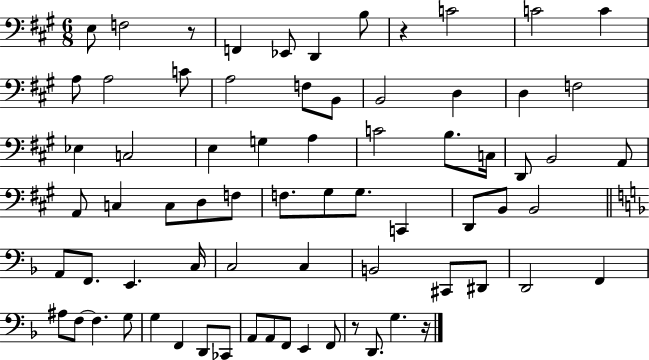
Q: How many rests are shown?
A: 4